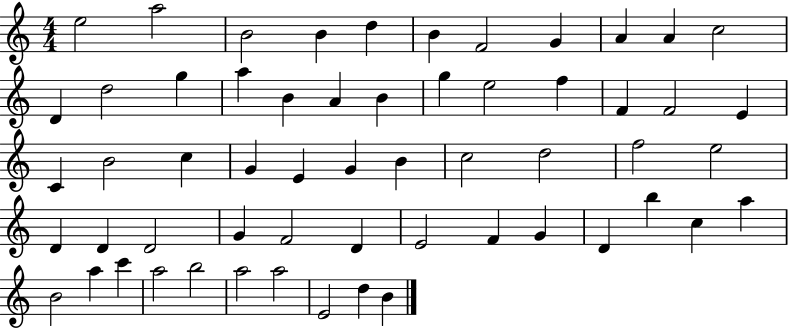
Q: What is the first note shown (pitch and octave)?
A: E5